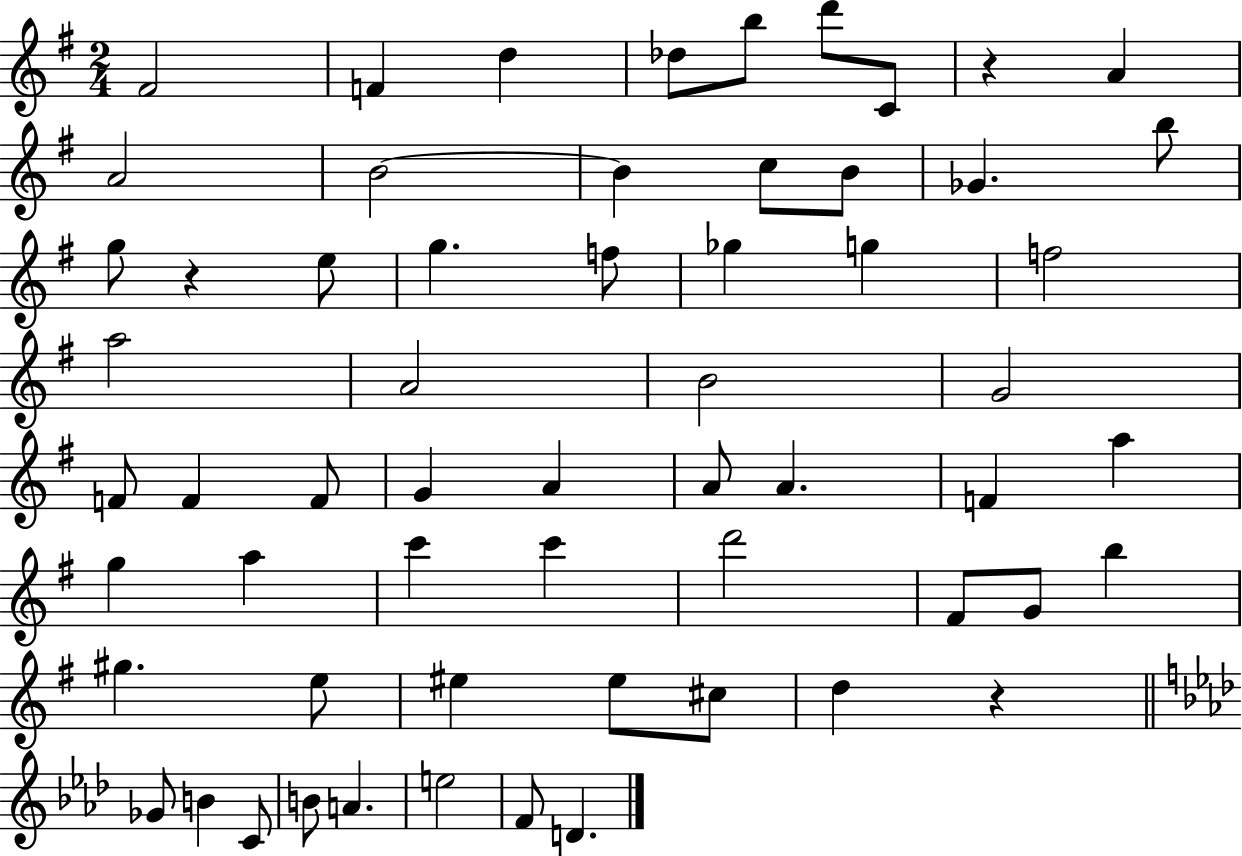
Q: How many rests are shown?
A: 3